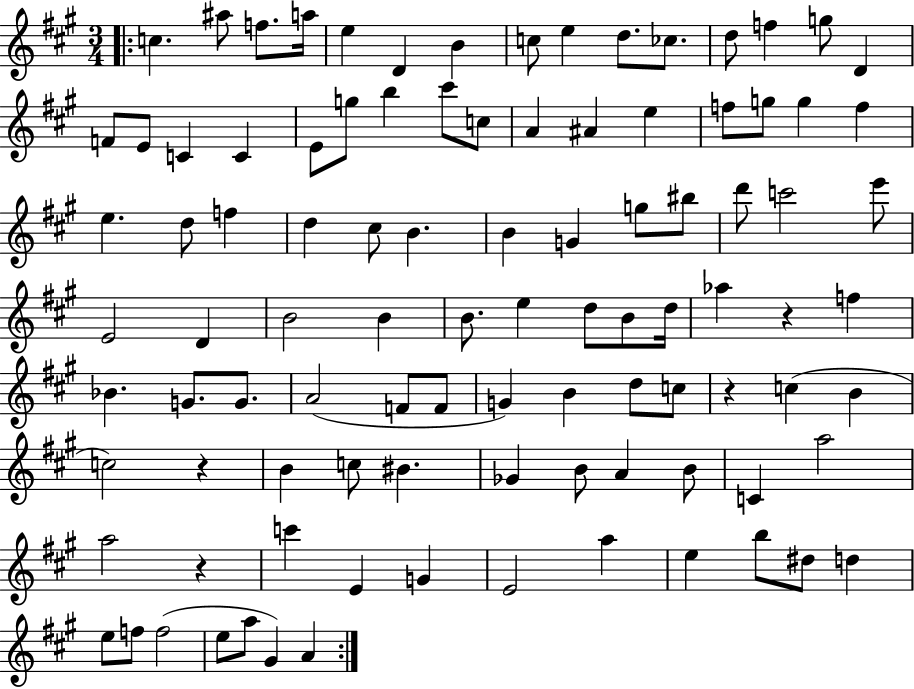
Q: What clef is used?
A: treble